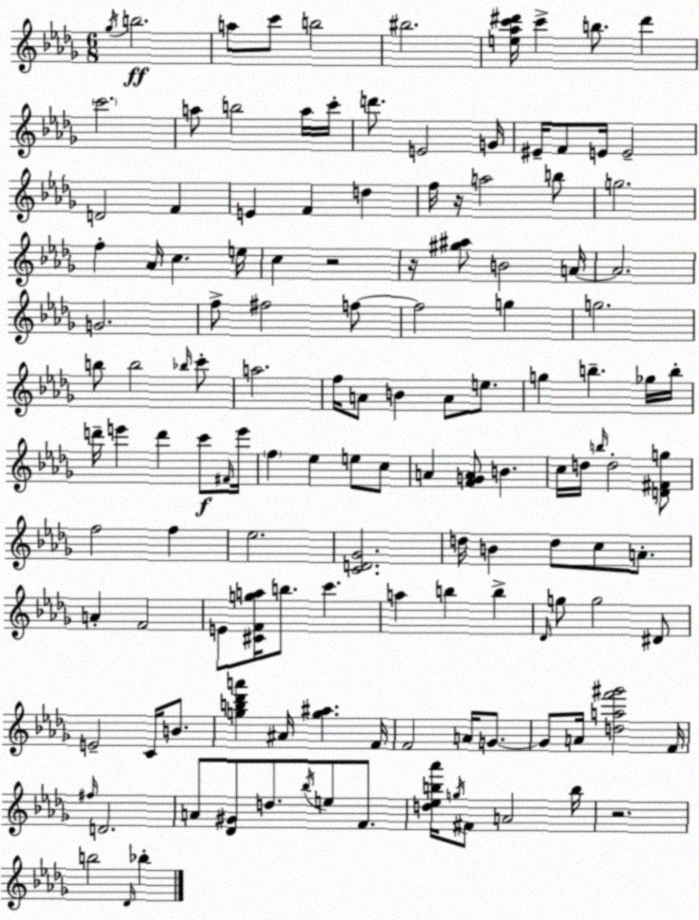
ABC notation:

X:1
T:
M:6/8
L:1/8
K:Bbm
{/g/2} !ff!=b6 | =a c' =b4 | ^b6 | [=eac'^d']/2 !accent!c'2 =b3/2 ^d'2 |
c'6 | =a =b4 =a/2 .c'/2 | =d'3/2 =E4 =G/2 | !tenuto!^E/2 F =E/2 !tenuto!=E4 |
=D4 F2 | =E2 F2 =d2 | f/2 z/2 =a4 =b | =g6 |
.f2 A/2 c3 =e/2 | c2 z4 | z/2 [^g^a] =B4 =A/2- | =A6 |
=G6 | !accent!f ^f4 =f- | f4 =g2 | =g6 |
=b =b4 {_b/2} .c' | =a6 | f/2 =A =B2 =A =e3/2 | =g2 !tenuto!=b3 _g/2 .=b/2 |
!tenuto!=d'/2 =e'2 =d'2 !f!c' {^F/2} =e'/2 | f2 e2 =e c | =A2 [F=G=A] =B3 | c/2 =d/2 {=b/2} .=d4 [=D^F=g] |
f4 f2 | e6 | [C=DG]6 | =d/2 =B2 =d c .=A3/2 |
.=A2 F4 | =E [^CF=g=a]/2 =b3/2 =c'3 | =a2 =b2 !accent!=b2 | {D/2} =g =g4 ^D |
!tenuto!=E4 C/2 =B3/2 | [=g=bd'=a']2 ^A/2 [=g^a]3 F/2 | F4 =A/2 =G3/2- | =G =A/2 [=d=af'^g']4 F/2 |
{^f/2} =D6 | =A [D^G] =d3/2 {/b/2} =e F3/2 | [=de=ba']/2 {/=g/2} ^F =A4 =b/2 | z6 |
=b4 {D/2} ._b2 |]